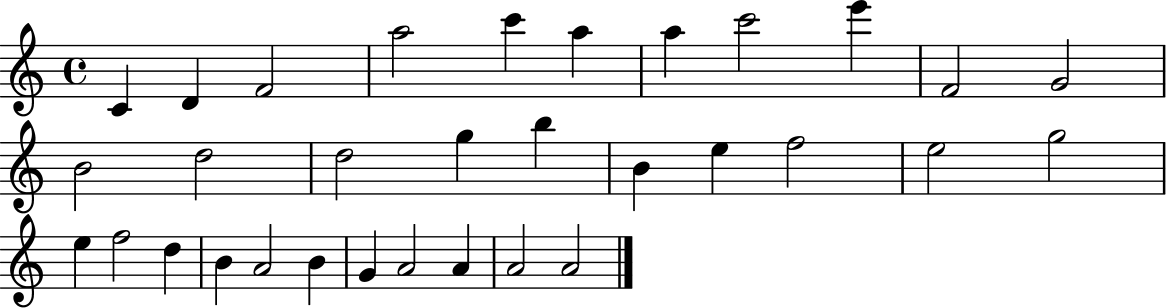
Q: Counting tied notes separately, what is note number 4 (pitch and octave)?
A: A5